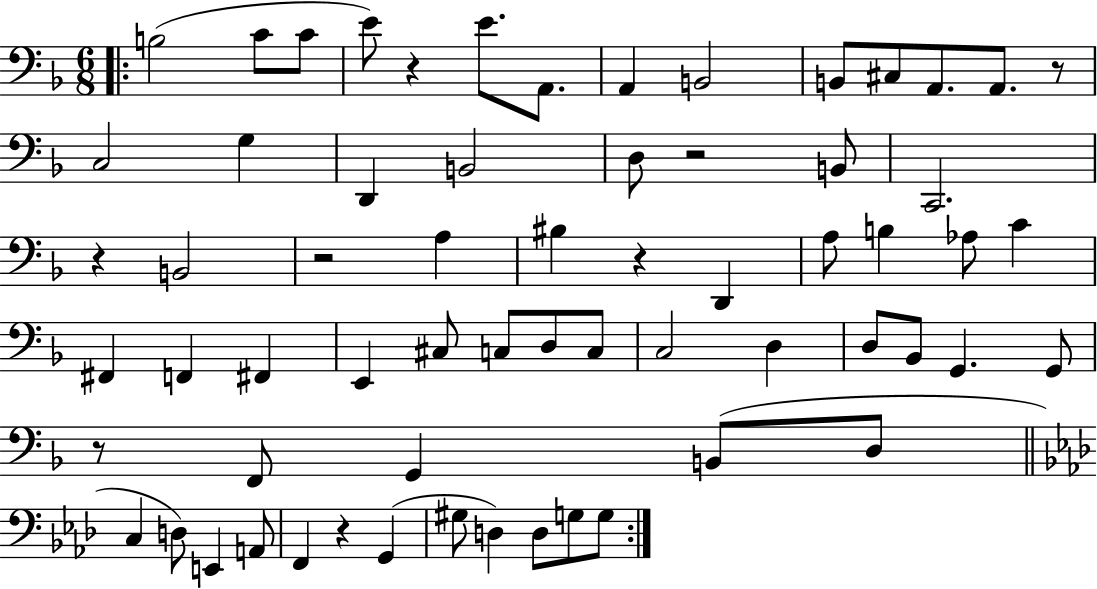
{
  \clef bass
  \numericTimeSignature
  \time 6/8
  \key f \major
  \repeat volta 2 { \bar ".|:" b2( c'8 c'8 | e'8) r4 e'8. a,8. | a,4 b,2 | b,8 cis8 a,8. a,8. r8 | \break c2 g4 | d,4 b,2 | d8 r2 b,8 | c,2. | \break r4 b,2 | r2 a4 | bis4 r4 d,4 | a8 b4 aes8 c'4 | \break fis,4 f,4 fis,4 | e,4 cis8 c8 d8 c8 | c2 d4 | d8 bes,8 g,4. g,8 | \break r8 f,8 g,4 b,8( d8 | \bar "||" \break \key f \minor c4 d8) e,4 a,8 | f,4 r4 g,4( | gis8 d4) d8 g8 g8 | }
}